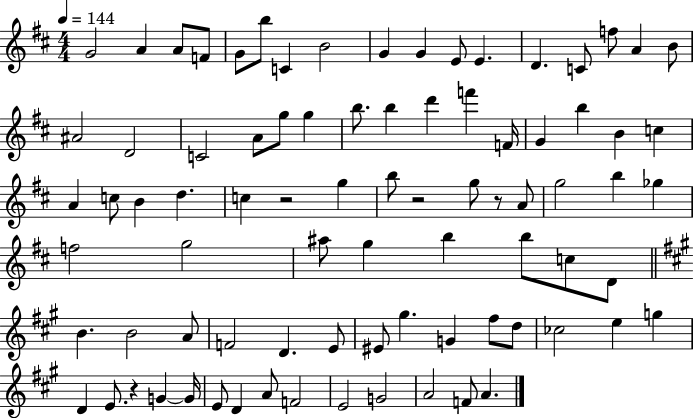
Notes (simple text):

G4/h A4/q A4/e F4/e G4/e B5/e C4/q B4/h G4/q G4/q E4/e E4/q. D4/q. C4/e F5/e A4/q B4/e A#4/h D4/h C4/h A4/e G5/e G5/q B5/e. B5/q D6/q F6/q F4/s G4/q B5/q B4/q C5/q A4/q C5/e B4/q D5/q. C5/q R/h G5/q B5/e R/h G5/e R/e A4/e G5/h B5/q Gb5/q F5/h G5/h A#5/e G5/q B5/q B5/e C5/e D4/e B4/q. B4/h A4/e F4/h D4/q. E4/e E#4/e G#5/q. G4/q F#5/e D5/e Cb5/h E5/q G5/q D4/q E4/e. R/q G4/q G4/s E4/e D4/q A4/e F4/h E4/h G4/h A4/h F4/e A4/q.